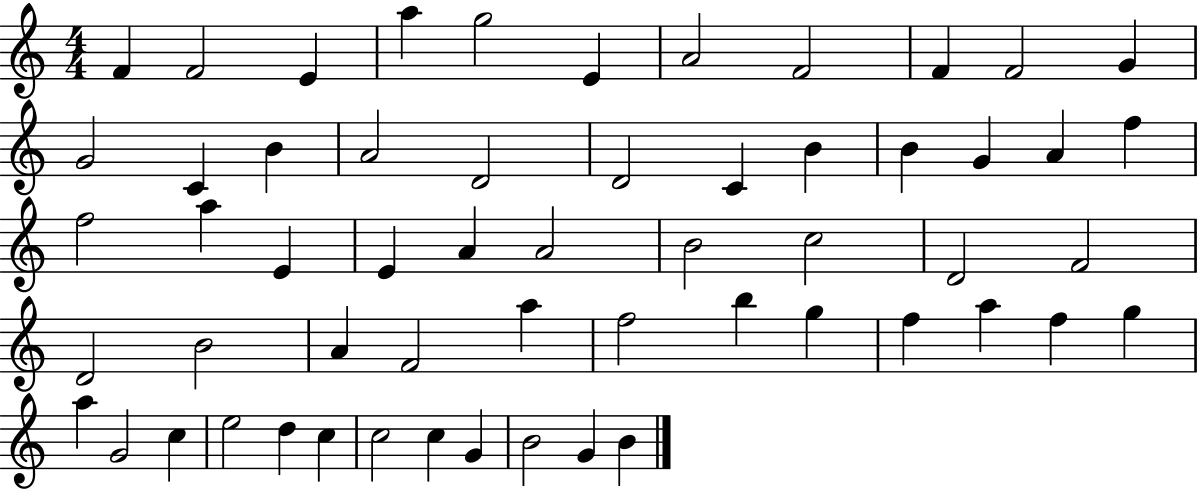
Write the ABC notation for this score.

X:1
T:
M:4/4
L:1/8
K:C
F2 F4 E2 | a2 g4 E2 | A4 F4 | F2 F4 G2 |
G4 C2 B2 | A4 D4 | D4 C2 B2 | B2 G2 A2 f2 |
f4 a2 E2 | E2 A2 A4 | B4 c4 | D4 F4 |
D4 B4 | A2 F4 a2 | f4 b2 g2 | f2 a2 f2 g2 |
a2 G4 c2 | e4 d2 c2 | c4 c2 G2 | B4 G2 B2 |]